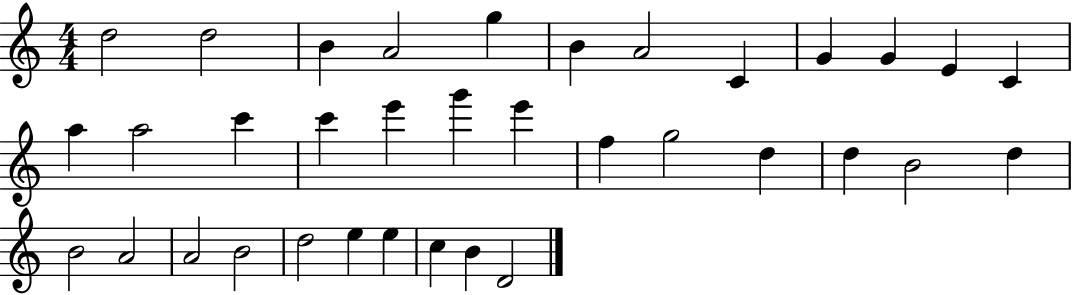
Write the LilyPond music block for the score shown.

{
  \clef treble
  \numericTimeSignature
  \time 4/4
  \key c \major
  d''2 d''2 | b'4 a'2 g''4 | b'4 a'2 c'4 | g'4 g'4 e'4 c'4 | \break a''4 a''2 c'''4 | c'''4 e'''4 g'''4 e'''4 | f''4 g''2 d''4 | d''4 b'2 d''4 | \break b'2 a'2 | a'2 b'2 | d''2 e''4 e''4 | c''4 b'4 d'2 | \break \bar "|."
}